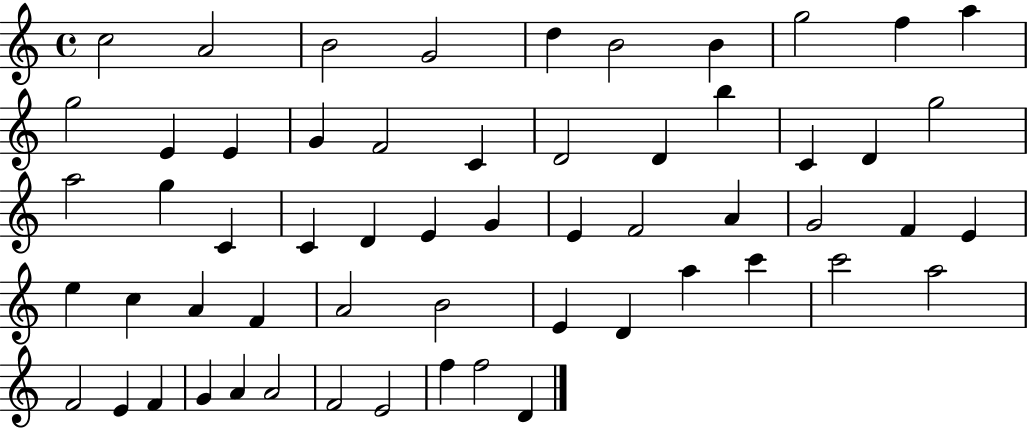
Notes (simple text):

C5/h A4/h B4/h G4/h D5/q B4/h B4/q G5/h F5/q A5/q G5/h E4/q E4/q G4/q F4/h C4/q D4/h D4/q B5/q C4/q D4/q G5/h A5/h G5/q C4/q C4/q D4/q E4/q G4/q E4/q F4/h A4/q G4/h F4/q E4/q E5/q C5/q A4/q F4/q A4/h B4/h E4/q D4/q A5/q C6/q C6/h A5/h F4/h E4/q F4/q G4/q A4/q A4/h F4/h E4/h F5/q F5/h D4/q